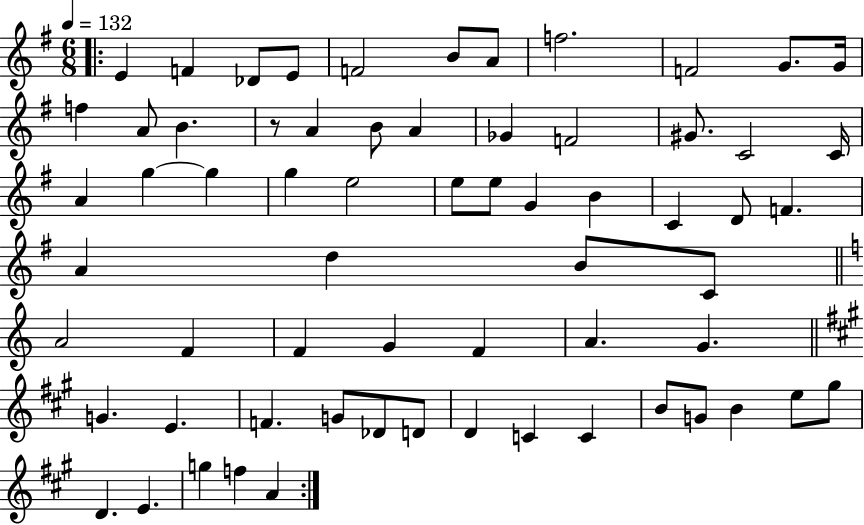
{
  \clef treble
  \numericTimeSignature
  \time 6/8
  \key g \major
  \tempo 4 = 132
  \repeat volta 2 { \bar ".|:" e'4 f'4 des'8 e'8 | f'2 b'8 a'8 | f''2. | f'2 g'8. g'16 | \break f''4 a'8 b'4. | r8 a'4 b'8 a'4 | ges'4 f'2 | gis'8. c'2 c'16 | \break a'4 g''4~ g''4 | g''4 e''2 | e''8 e''8 g'4 b'4 | c'4 d'8 f'4. | \break a'4 d''4 b'8 c'8 | \bar "||" \break \key c \major a'2 f'4 | f'4 g'4 f'4 | a'4. g'4. | \bar "||" \break \key a \major g'4. e'4. | f'4. g'8 des'8 d'8 | d'4 c'4 c'4 | b'8 g'8 b'4 e''8 gis''8 | \break d'4. e'4. | g''4 f''4 a'4 | }
}